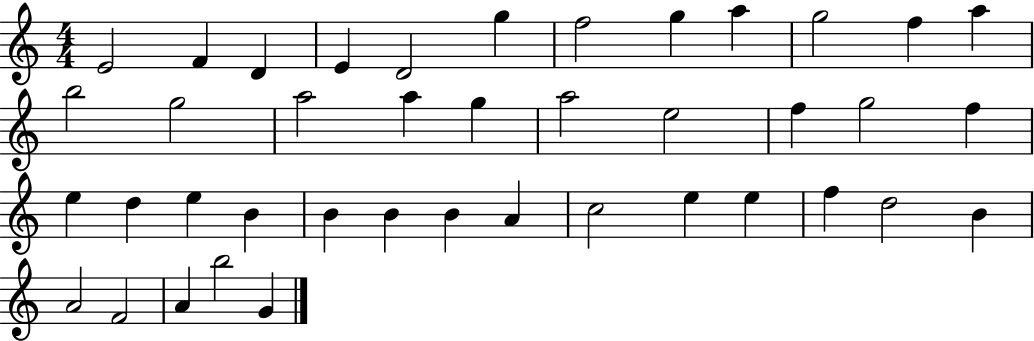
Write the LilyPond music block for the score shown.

{
  \clef treble
  \numericTimeSignature
  \time 4/4
  \key c \major
  e'2 f'4 d'4 | e'4 d'2 g''4 | f''2 g''4 a''4 | g''2 f''4 a''4 | \break b''2 g''2 | a''2 a''4 g''4 | a''2 e''2 | f''4 g''2 f''4 | \break e''4 d''4 e''4 b'4 | b'4 b'4 b'4 a'4 | c''2 e''4 e''4 | f''4 d''2 b'4 | \break a'2 f'2 | a'4 b''2 g'4 | \bar "|."
}